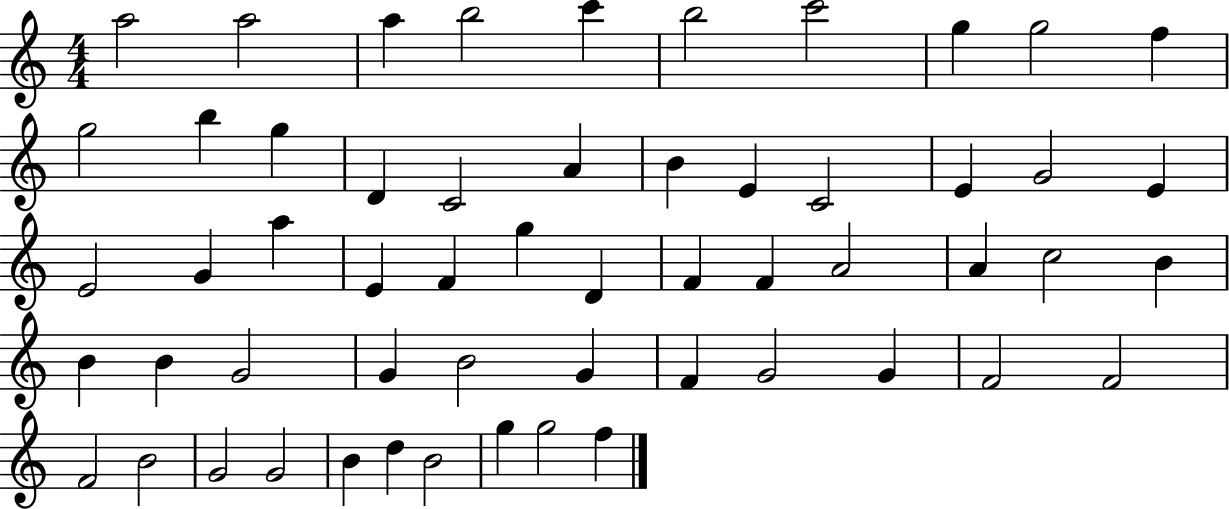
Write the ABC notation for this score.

X:1
T:
M:4/4
L:1/8
K:C
a4 a4 | a2 b4 c'2 | b4 c'4 | g2 g4 f2 |
g4 b2 g2 | D2 C4 A2 | B2 E2 C4 | E2 G4 E2 |
E4 G2 a2 | E2 F2 g2 D2 | F2 F2 A4 | A2 c4 B2 |
B2 B2 G4 | G2 B4 G2 | F2 G4 G2 | F4 F4 |
F4 B4 | G4 G4 | B2 d2 B4 | g2 g4 f2 |]